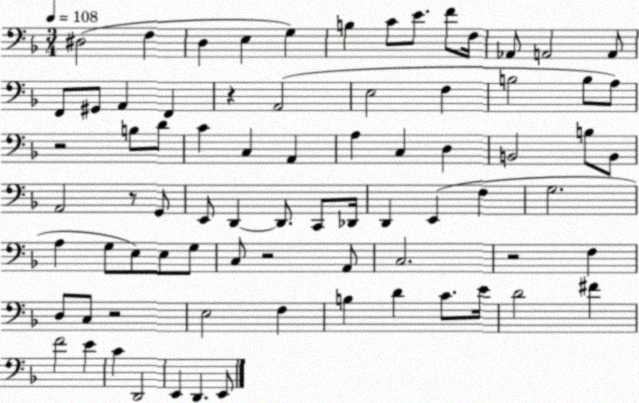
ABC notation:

X:1
T:
M:3/4
L:1/8
Q:1/4=108
K:F clef=bass
(^D,4 F,2 | D,2 E,2 G,2) | =B,2 C E3/2 F F,/2 | _A,, =A,,4 =A,, |
F,, ^G,, A,,2 F,,2 | z2 (A,,4 | E,4 F,2 | =B,4 =B, A,) |
z4 =B, D | C2 C,2 A,,2 | A,2 C,2 D,2 | =B,,4 =B, =B,, |
A,,4 z G,, | E,, D,,2- D,,3/2 C,, _D,,/2 | D,,2 (E,,2 F,2 | G,6 |
A,2 G, E,) E, G, | C, z4 A,, | C,6 | z4 F,2 |
D, C, z4 | E,4 F,2 | =B,2 D2 C3/2 E/2 | D4 ^F2 |
F4 E2 | C2 D,,4 | E,,2 D,,3 E,, |]